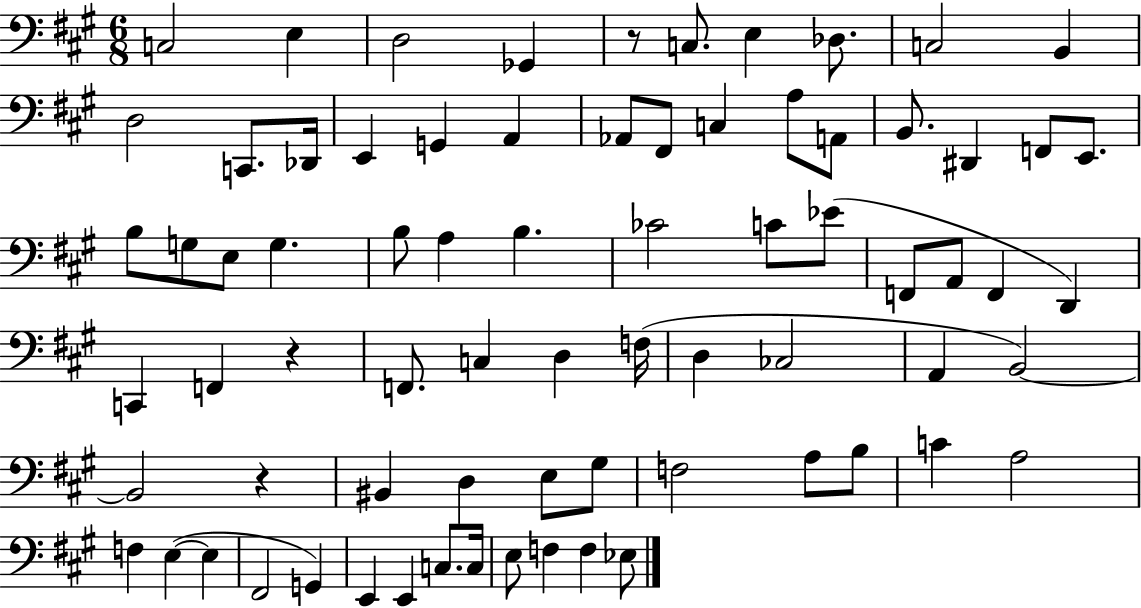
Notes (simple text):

C3/h E3/q D3/h Gb2/q R/e C3/e. E3/q Db3/e. C3/h B2/q D3/h C2/e. Db2/s E2/q G2/q A2/q Ab2/e F#2/e C3/q A3/e A2/e B2/e. D#2/q F2/e E2/e. B3/e G3/e E3/e G3/q. B3/e A3/q B3/q. Cb4/h C4/e Eb4/e F2/e A2/e F2/q D2/q C2/q F2/q R/q F2/e. C3/q D3/q F3/s D3/q Cb3/h A2/q B2/h B2/h R/q B#2/q D3/q E3/e G#3/e F3/h A3/e B3/e C4/q A3/h F3/q E3/q E3/q F#2/h G2/q E2/q E2/q C3/e. C3/s E3/e F3/q F3/q Eb3/e